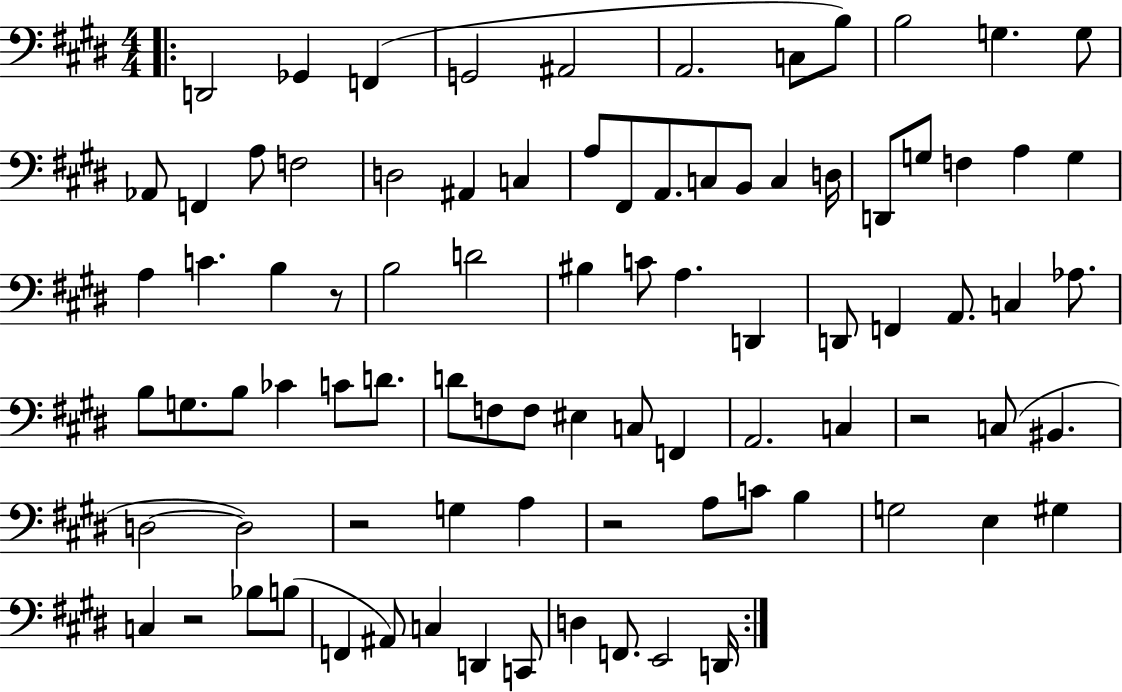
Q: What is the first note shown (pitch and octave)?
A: D2